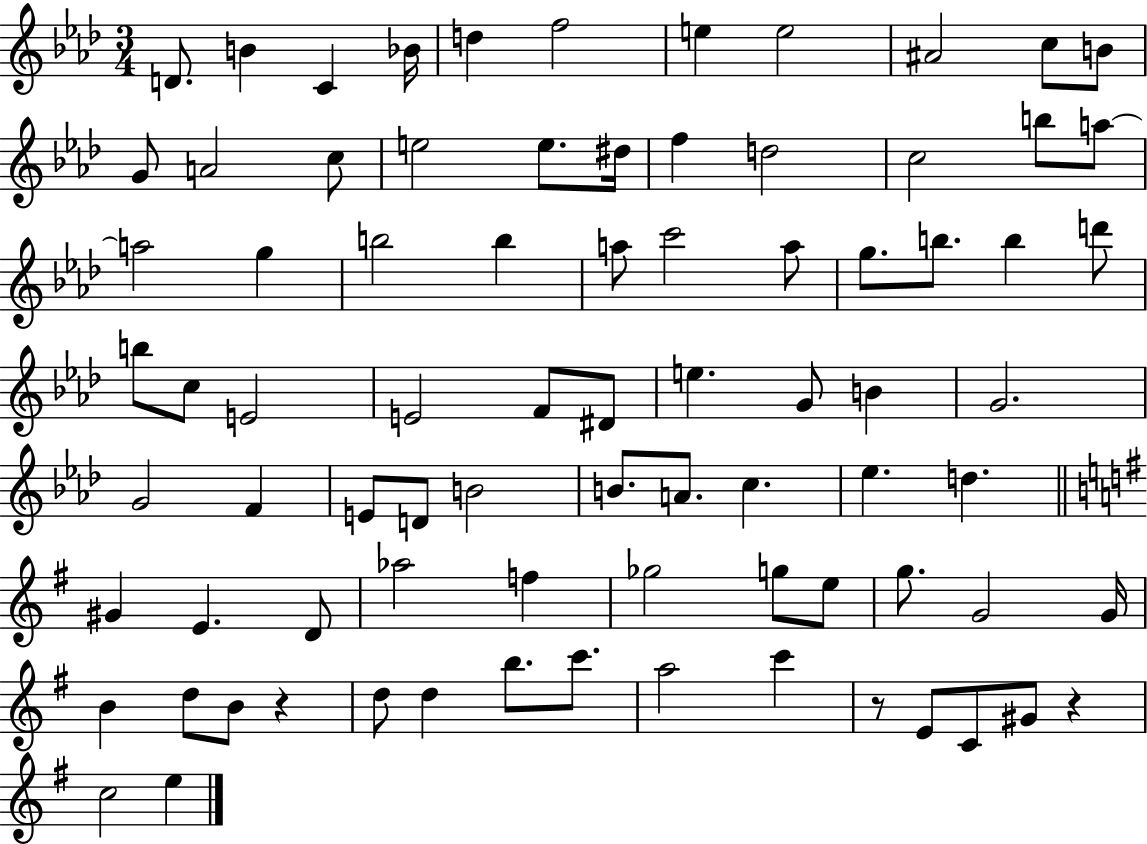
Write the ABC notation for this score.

X:1
T:
M:3/4
L:1/8
K:Ab
=D3/2 =B2 C2 _B/2 | =d2 f4 | =e2 =e4 | ^A4 c =B |
G =A4 c | =e4 =e3/2 ^d/2 | f2 =d4 | c4 =b =a- |
=a4 g2 | =b4 =b2 | =a c'4 =a | g3/2 =b3/2 =b2 =d' |
=b c =E4 | =E4 F ^D | =e3 G =B2 | G6 |
G4 F2 | =E =D =B4 | =B3/2 =A3/2 c3 | e3 =d3 ||
K:G
^G2 E3 D | _a4 =f2 | _g4 =g e | g3/2 G4 G/2 |
B2 d B z2 | d d2 b3/2 c'3/2 | a4 c'2 | z E C ^G z2 |
c4 e2 |]